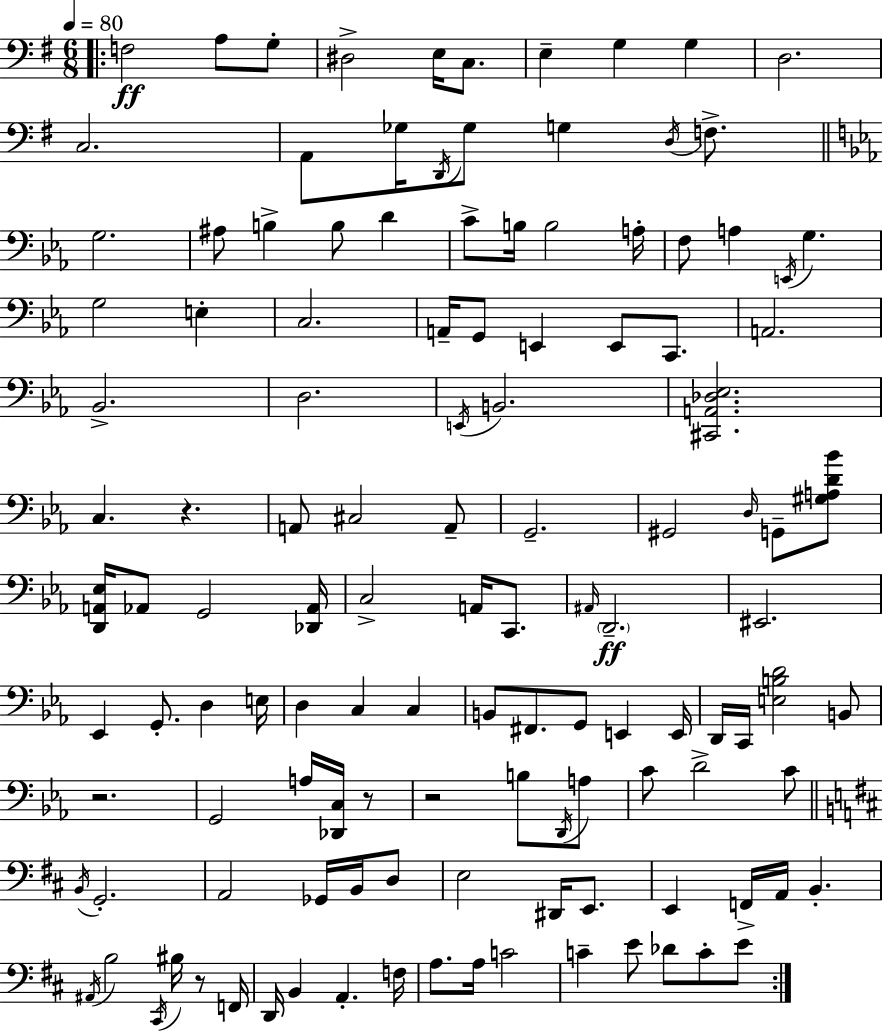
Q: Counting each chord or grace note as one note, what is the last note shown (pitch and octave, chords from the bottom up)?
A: E4